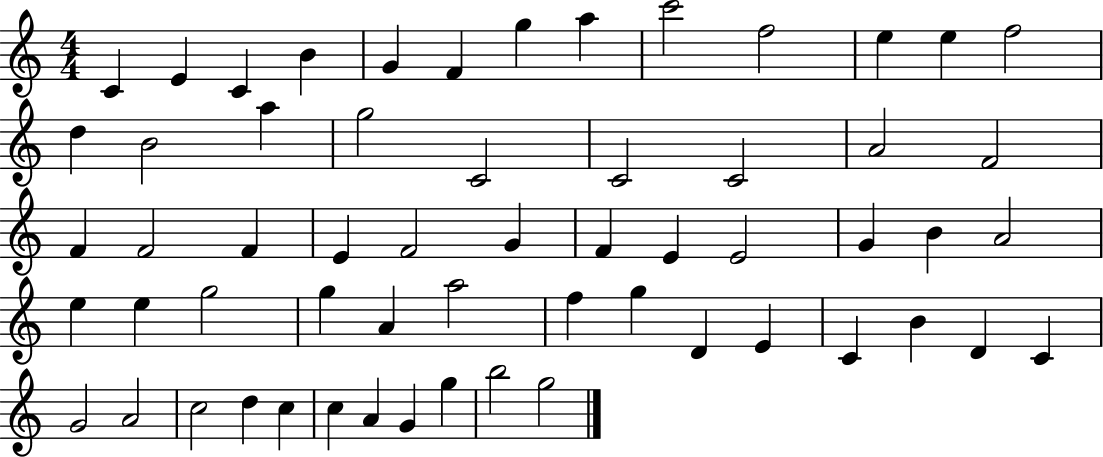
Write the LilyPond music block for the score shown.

{
  \clef treble
  \numericTimeSignature
  \time 4/4
  \key c \major
  c'4 e'4 c'4 b'4 | g'4 f'4 g''4 a''4 | c'''2 f''2 | e''4 e''4 f''2 | \break d''4 b'2 a''4 | g''2 c'2 | c'2 c'2 | a'2 f'2 | \break f'4 f'2 f'4 | e'4 f'2 g'4 | f'4 e'4 e'2 | g'4 b'4 a'2 | \break e''4 e''4 g''2 | g''4 a'4 a''2 | f''4 g''4 d'4 e'4 | c'4 b'4 d'4 c'4 | \break g'2 a'2 | c''2 d''4 c''4 | c''4 a'4 g'4 g''4 | b''2 g''2 | \break \bar "|."
}